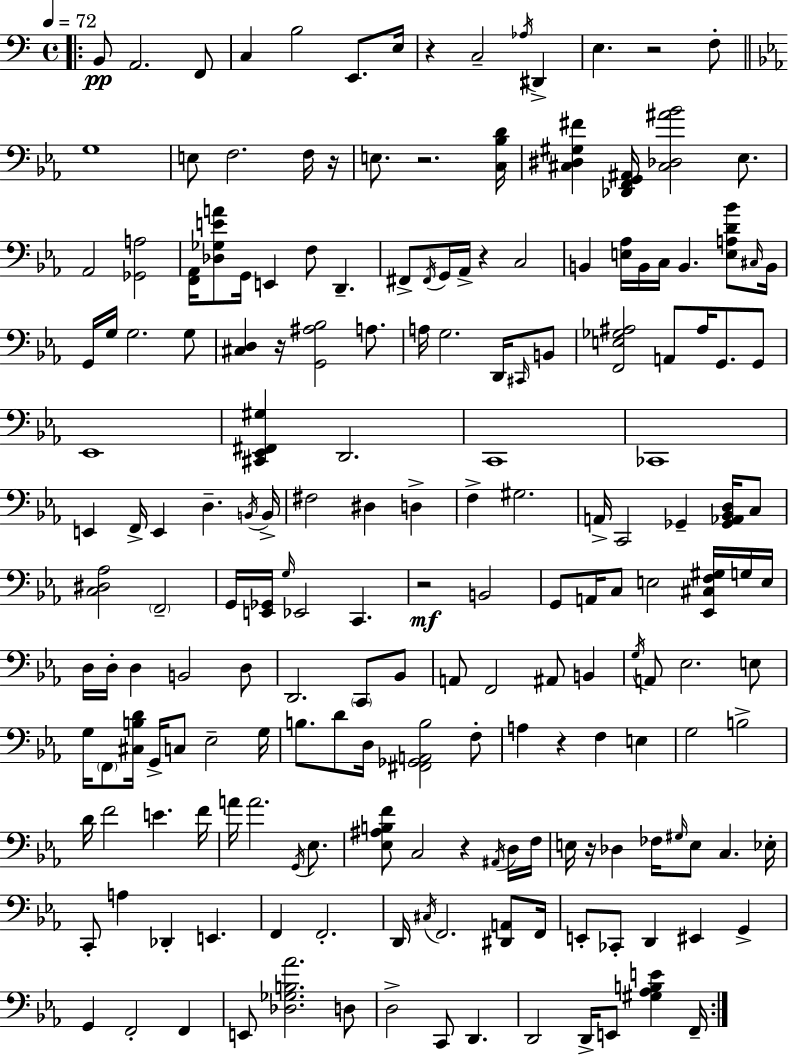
{
  \clef bass
  \time 4/4
  \defaultTimeSignature
  \key a \minor
  \tempo 4 = 72
  \repeat volta 2 { \bar ".|:" b,8\pp a,2. f,8 | c4 b2 e,8. e16 | r4 c2-- \acciaccatura { aes16 } dis,4-> | e4. r2 f8-. | \break \bar "||" \break \key ees \major g1 | e8 f2. f16 r16 | e8. r2. <c bes d'>16 | <cis dis gis fis'>4 <des, f, g, ais,>16 <cis des ais' bes'>2 ees8. | \break aes,2 <ges, a>2 | <f, aes,>16 <des ges e' a'>8 g,16 e,4 f8 d,4.-- | fis,8-> \acciaccatura { fis,16 } g,16 aes,16-> r4 c2 | b,4 <e aes>16 b,16 c16 b,4. <e a d' bes'>8 \grace { cis16 } b,16 | \break g,16 g16 g2. g8 | <cis d>4 r16 <g, ais bes>2 a8. | a16 g2. d,16 \grace { cis,16 } b,8 | <f, e ges ais>2 a,8 ais16 g,8. g,8 | \break ees,1 | <cis, ees, fis, gis>4 d,2. | c,1 | ces,1 | \break e,4 f,16-> e,4 d4.-- \acciaccatura { b,16 } b,16-> | fis2 dis4 d4-> | f4-> gis2. | a,16-> c,2 ges,4-- <ges, aes, bes, d>16 c8 | \break <c dis aes>2 \parenthesize f,2-- | g,16 <e, ges,>16 \grace { g16 } ees,2 c,4. | r2\mf b,2 | g,8 a,16 c8 e2 <ees, cis f gis>16 g16 e16 | \break d16 d16-. d4 b,2 d8 | d,2. \parenthesize c,8 bes,8 | a,8 f,2 ais,8 b,4 | \acciaccatura { g16 } a,8 ees2. e8 | \break g16 \parenthesize f,8 <cis b d'>16 g,16-> c8 ees2-- g16 | b8. d'8 d16 <fis, ges, a, b>2 f8-. | a4 r4 f4 e4 | g2 b2-> | \break d'16 f'2 e'4. f'16 | a'16 a'2. \acciaccatura { g,16 } ees8. | <ees ais b f'>8 c2 r4 \acciaccatura { ais,16 } d16 f16 | e16 r16 des4 fes16 \grace { gis16 } e8 c4. ees16-. | \break c,8-. a4 des,4-. e,4. | f,4 f,2.-. | d,16 \acciaccatura { cis16 } f,2. <dis, a,>8 f,16 | e,8-. ces,8-. d,4 eis,4 g,4-> | \break g,4 f,2-. f,4 | e,8 <des ges b aes'>2. d8 | d2-> c,8 d,4. | d,2 d,16-> e,8 <gis aes b e'>4 f,16-- | \break }
}